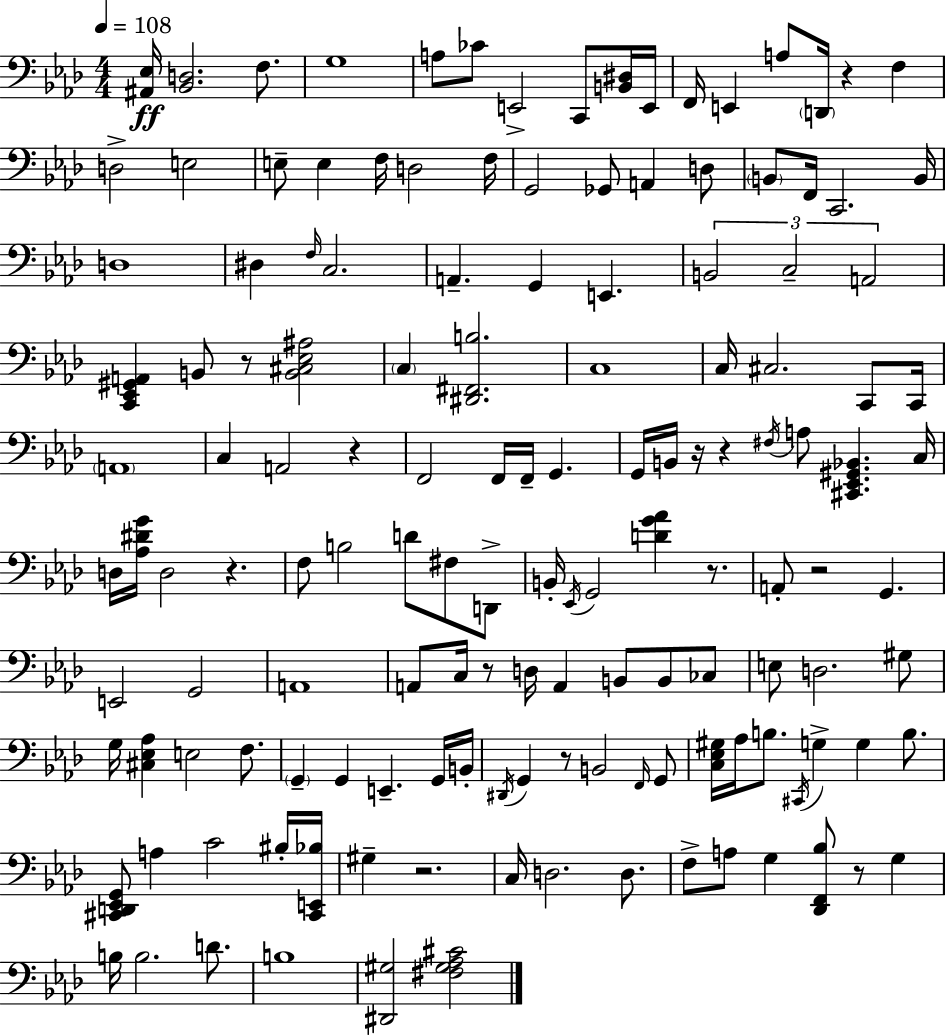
X:1
T:
M:4/4
L:1/8
Q:1/4=108
K:Ab clef=bass
!ff![^A,,E,]/2 [B,,=D,]6 F,3/2 | G,8 | =A, _C !accent!=E,,4 =C,, [=B,,^D,]/2 =E,,/2 | F,,/2 =E,,2 =A, =D,,/2 z2 F,2 |
!accent!=D,4 =E,4 | !tenuto!=E, =E,2 F,/2 =D,4 F,/2 | G,,4 _G,, =A,,2 =D, | =B,, F,,/2 C,,6 =B,,/2 |
=D,8 | ^D,2 {F,/2} C,6 | !tenuto!=A,,3 G,,2 =E,,3 | (3=B,,4 !tenuto!C,4 =A,,4 |
[C,,E,,^G,,=A,,]2 =B,, z [=B,,^C,E,^A,]4 | C,2 [^D,,^F,,=B,]6 | C,8 | C,/2 ^C,6 =C,, =C,,/2 |
=A,,8 | C,2 =A,,4 z2 | F,,4 F,,/2 !tenuto!F,,/2 G,,3 | G,,/2 =B,,/2 z/2 z2 {/^F,/2} =A, [^C,,E,,^G,,_B,,]3 =C,/2 |
=D,/2 [A,^DG]/2 =D,4 z3 | F, =B,4 =D ^F, !accent!=D,, | .=B,,/2 {/E,,/2} G,,4 [=DGA]2 z3/2 | .=A,, z4 G,,3 |
=E,,4 G,,4 | =A,,8 | =A,, C,/2 z =D,/2 =A,,2 =B,, =B,, _C, | =E, =D,6 ^G, |
G,/2 [^C,E,A,]2 =E,4 F,3/2 | !tenuto!G,,2 G,,2 !tenuto!=E,,3 G,,/2 .=B,,/2 | {/^D,,/2} G,,2 z =B,,4 {F,,/2} G,, | [C,E,^G,]/2 A,/2 =B,3/2 {/^C,,/2} !accent!=G,2 =G,2 =B,3/2 |
[^C,,=D,,E,,G,,] =A,2 =C4 .^B,/2 [^C,,=E,,_B,]/2 | !tenuto!^G,2 z6 | C,/2 =D,6 =D,3/2 | !accent!F, =A, G,2 [D,,F,,B,] z G,2 |
=B,/2 =B,6 =D3/2 | =B,8 | [^D,,^G,]4 [^F,^G,A,^C]4 |]